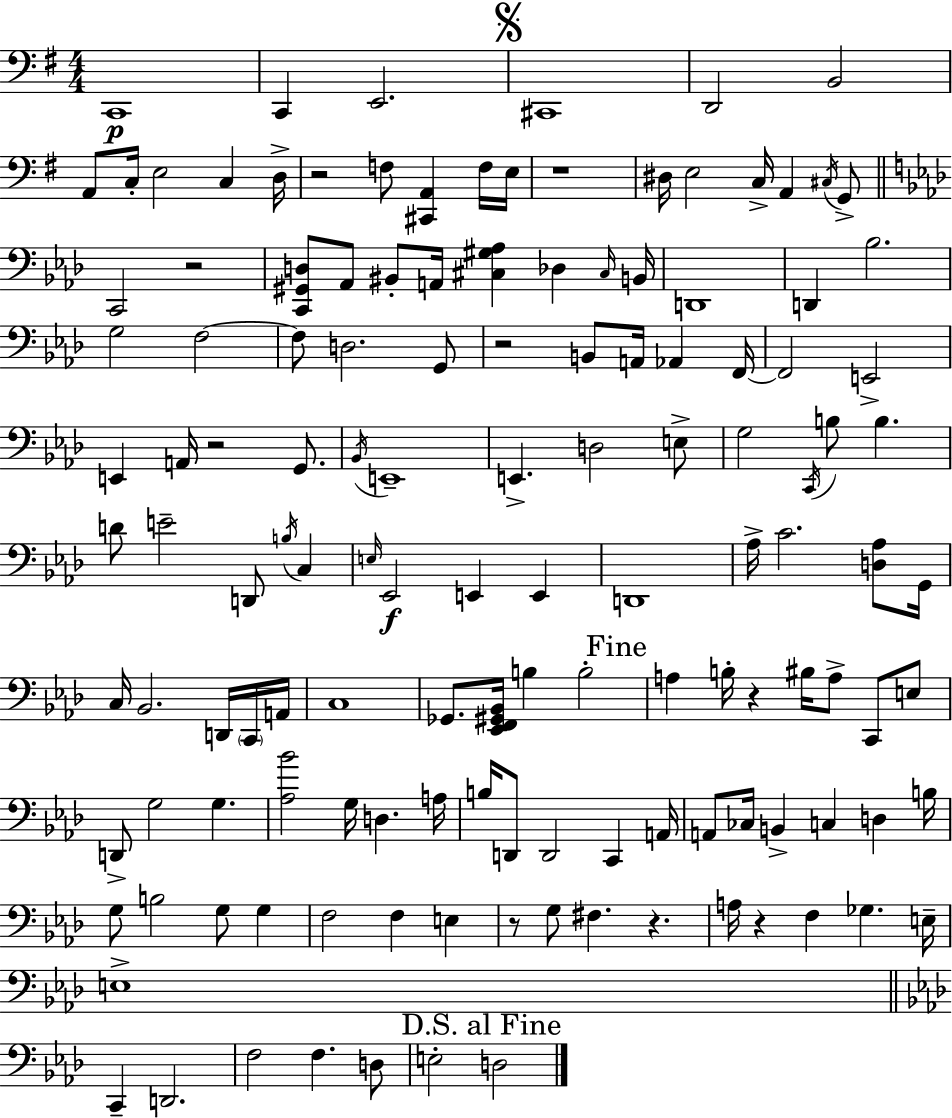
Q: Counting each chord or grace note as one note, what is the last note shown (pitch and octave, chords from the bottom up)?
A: D3